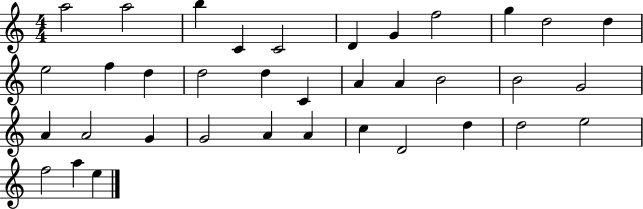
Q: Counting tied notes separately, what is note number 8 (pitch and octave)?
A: F5